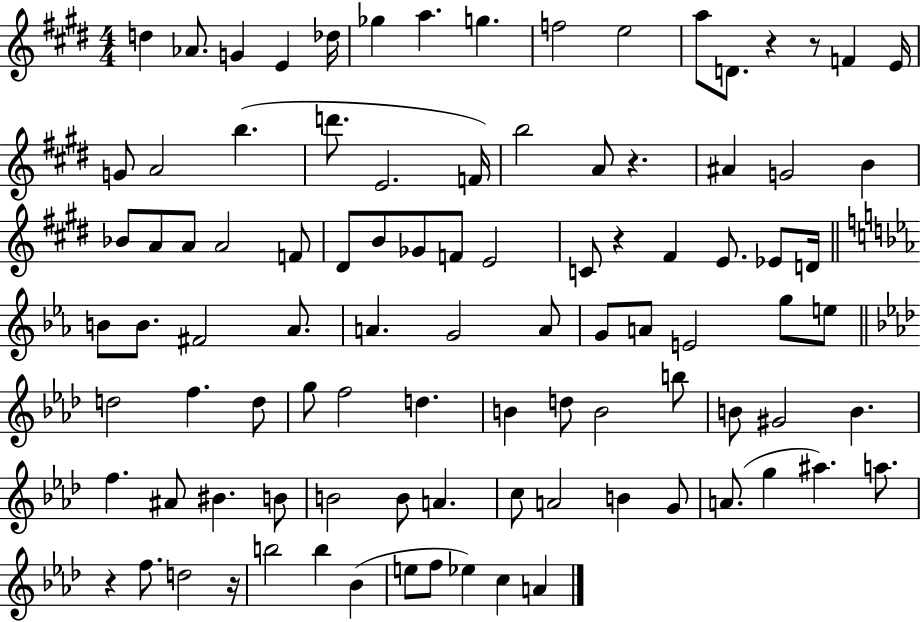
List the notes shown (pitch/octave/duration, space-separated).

D5/q Ab4/e. G4/q E4/q Db5/s Gb5/q A5/q. G5/q. F5/h E5/h A5/e D4/e. R/q R/e F4/q E4/s G4/e A4/h B5/q. D6/e. E4/h. F4/s B5/h A4/e R/q. A#4/q G4/h B4/q Bb4/e A4/e A4/e A4/h F4/e D#4/e B4/e Gb4/e F4/e E4/h C4/e R/q F#4/q E4/e. Eb4/e D4/s B4/e B4/e. F#4/h Ab4/e. A4/q. G4/h A4/e G4/e A4/e E4/h G5/e E5/e D5/h F5/q. D5/e G5/e F5/h D5/q. B4/q D5/e B4/h B5/e B4/e G#4/h B4/q. F5/q. A#4/e B#4/q. B4/e B4/h B4/e A4/q. C5/e A4/h B4/q G4/e A4/e. G5/q A#5/q. A5/e. R/q F5/e. D5/h R/s B5/h B5/q Bb4/q E5/e F5/e Eb5/q C5/q A4/q